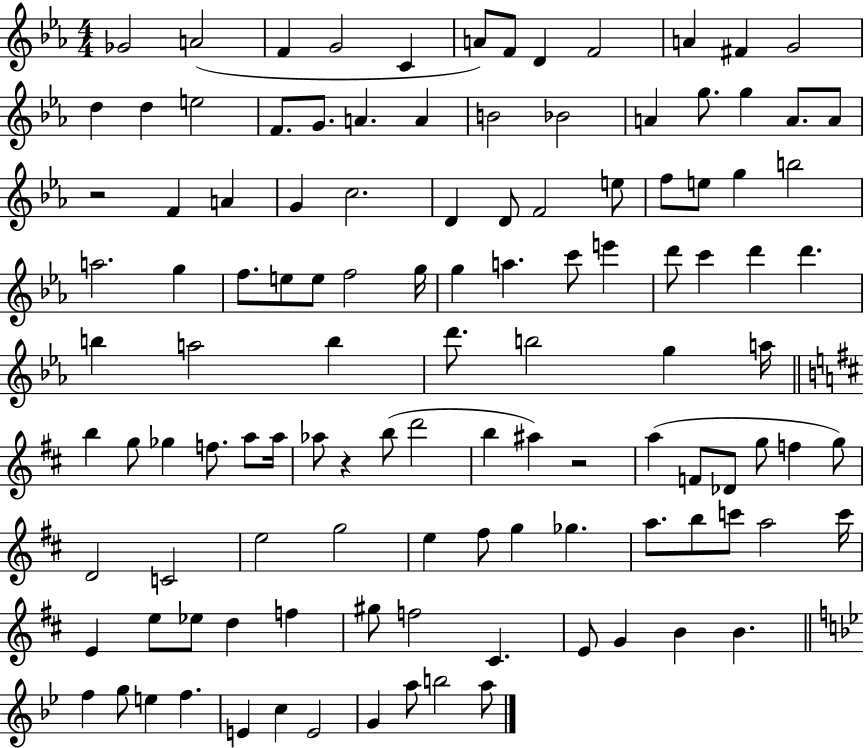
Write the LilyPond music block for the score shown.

{
  \clef treble
  \numericTimeSignature
  \time 4/4
  \key ees \major
  ges'2 a'2( | f'4 g'2 c'4 | a'8) f'8 d'4 f'2 | a'4 fis'4 g'2 | \break d''4 d''4 e''2 | f'8. g'8. a'4. a'4 | b'2 bes'2 | a'4 g''8. g''4 a'8. a'8 | \break r2 f'4 a'4 | g'4 c''2. | d'4 d'8 f'2 e''8 | f''8 e''8 g''4 b''2 | \break a''2. g''4 | f''8. e''8 e''8 f''2 g''16 | g''4 a''4. c'''8 e'''4 | d'''8 c'''4 d'''4 d'''4. | \break b''4 a''2 b''4 | d'''8. b''2 g''4 a''16 | \bar "||" \break \key d \major b''4 g''8 ges''4 f''8. a''8 a''16 | aes''8 r4 b''8( d'''2 | b''4 ais''4) r2 | a''4( f'8 des'8 g''8 f''4 g''8) | \break d'2 c'2 | e''2 g''2 | e''4 fis''8 g''4 ges''4. | a''8. b''8 c'''8 a''2 c'''16 | \break e'4 e''8 ees''8 d''4 f''4 | gis''8 f''2 cis'4. | e'8 g'4 b'4 b'4. | \bar "||" \break \key g \minor f''4 g''8 e''4 f''4. | e'4 c''4 e'2 | g'4 a''8 b''2 a''8 | \bar "|."
}